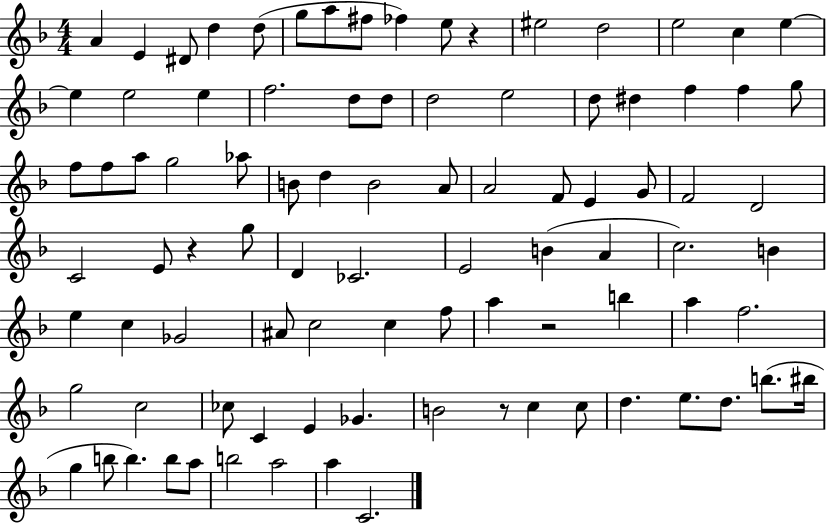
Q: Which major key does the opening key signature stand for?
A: F major